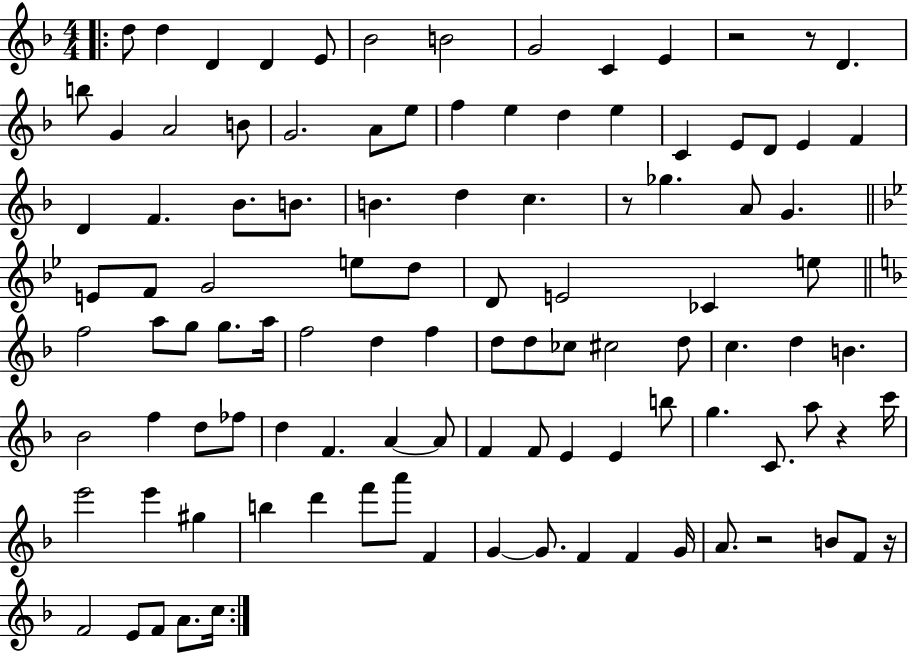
{
  \clef treble
  \numericTimeSignature
  \time 4/4
  \key f \major
  \repeat volta 2 { \bar ".|:" d''8 d''4 d'4 d'4 e'8 | bes'2 b'2 | g'2 c'4 e'4 | r2 r8 d'4. | \break b''8 g'4 a'2 b'8 | g'2. a'8 e''8 | f''4 e''4 d''4 e''4 | c'4 e'8 d'8 e'4 f'4 | \break d'4 f'4. bes'8. b'8. | b'4. d''4 c''4. | r8 ges''4. a'8 g'4. | \bar "||" \break \key bes \major e'8 f'8 g'2 e''8 d''8 | d'8 e'2 ces'4 e''8 | \bar "||" \break \key f \major f''2 a''8 g''8 g''8. a''16 | f''2 d''4 f''4 | d''8 d''8 ces''8 cis''2 d''8 | c''4. d''4 b'4. | \break bes'2 f''4 d''8 fes''8 | d''4 f'4. a'4~ a'8 | f'4 f'8 e'4 e'4 b''8 | g''4. c'8. a''8 r4 c'''16 | \break e'''2 e'''4 gis''4 | b''4 d'''4 f'''8 a'''8 f'4 | g'4~ g'8. f'4 f'4 g'16 | a'8. r2 b'8 f'8 r16 | \break f'2 e'8 f'8 a'8. c''16 | }
}